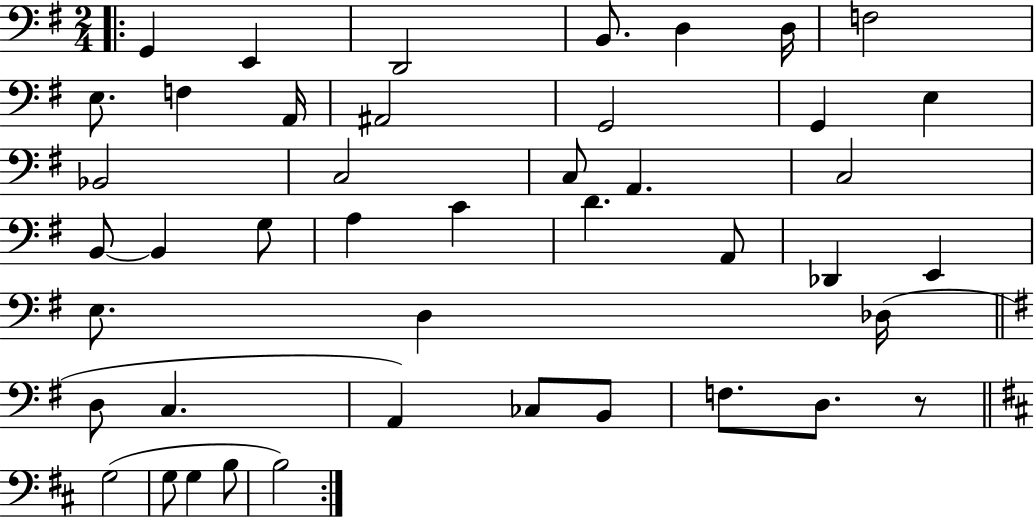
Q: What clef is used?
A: bass